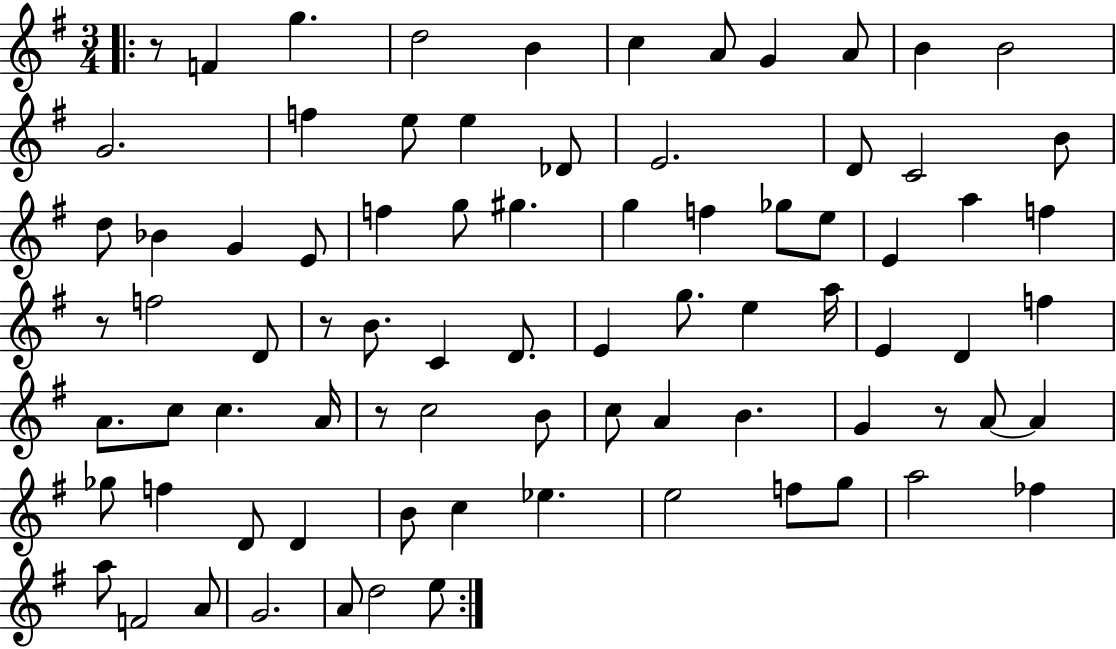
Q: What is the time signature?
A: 3/4